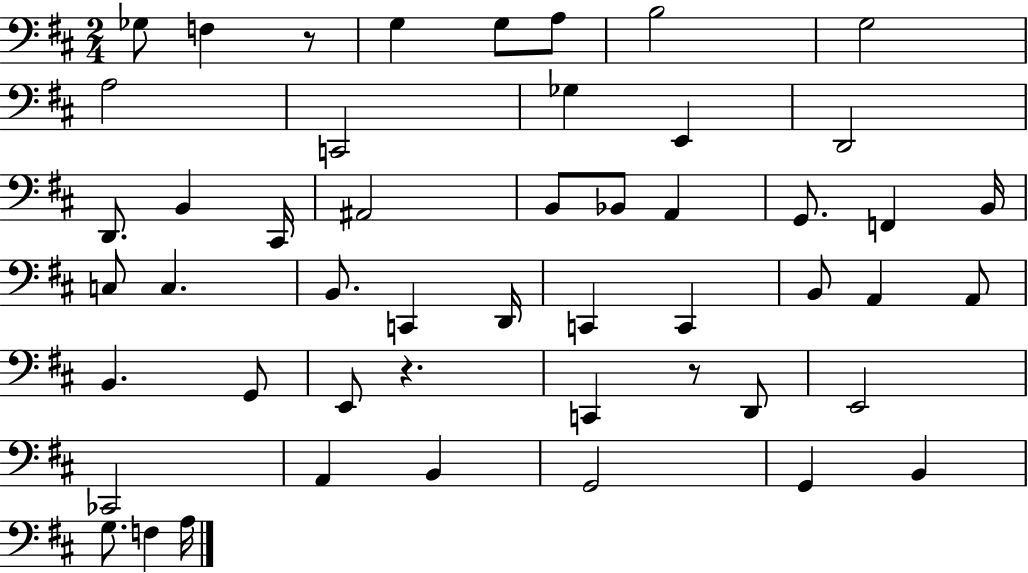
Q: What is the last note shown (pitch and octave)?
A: A3